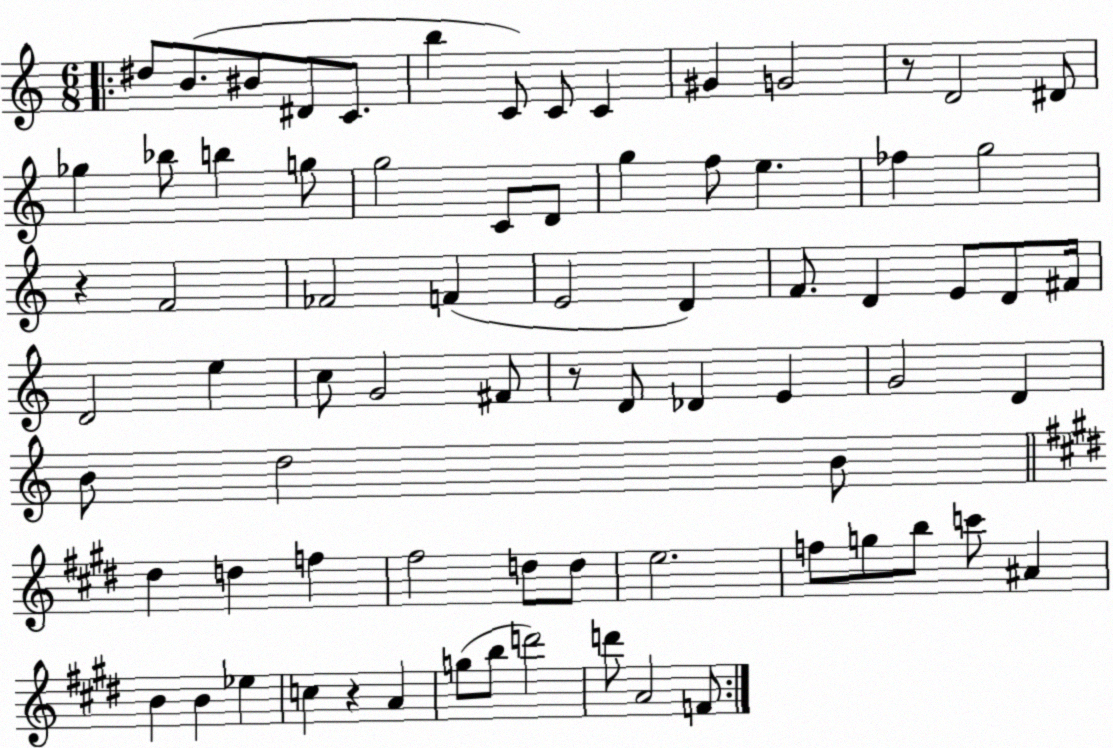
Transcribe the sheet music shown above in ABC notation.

X:1
T:
M:6/8
L:1/8
K:C
|: ^d (B3/2 ^B ^D C3/2 | b2 C) C C2 | ^G2 =G4 | z D4 ^D |
_g2 _b =b2 =g | g4 C D | g2 f e3 | _f2 g4 |
z2 F4 | _F4 (=F2 | E4 D2) | F3/2 D2 E D ^F/2 |
D4 e2 | c G4 ^F | z D _D2 E2 | G4 D2 |
B d4 B ||
K:E
d2 =d2 =f2 | f4 =d =d | e6 | =f =g b =c' ^A2 |
B2 B2 _e2 | =c2 z2 A2 | (=g b =d'4) | =d' A4 =F :|